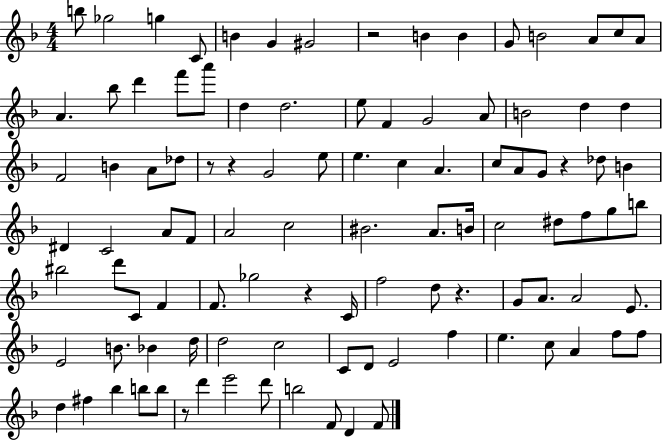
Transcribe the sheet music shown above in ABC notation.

X:1
T:
M:4/4
L:1/8
K:F
=b _g4 =g2 C | =B2 G2 ^G4 | z4 =B2 =B2 | G =B4 A c A |
A3 b d'2 f' a' | d2 d6 | e F2 G4 A | =B4 d2 d2 |
F4 =B2 A _d | z z2 G4 e | e3 c2 A3 | c A G z2 _d =B2 |
^D2 C4 A F | A4 c4 | ^B6 A3/2 =B/2 | c4 ^d f g =b |
^b4 d' C F2 | F3/2 _g4 z2 C/2 | f4 d z3 | G A3/2 A4 E3/2 |
E4 =B3/2 _B2 d/2 | d4 c4 | C D E4 f2 | e3 c A2 f f |
d2 ^f2 b2 =b =b | z d'2 e'4 d' | =b4 F D2 F |]